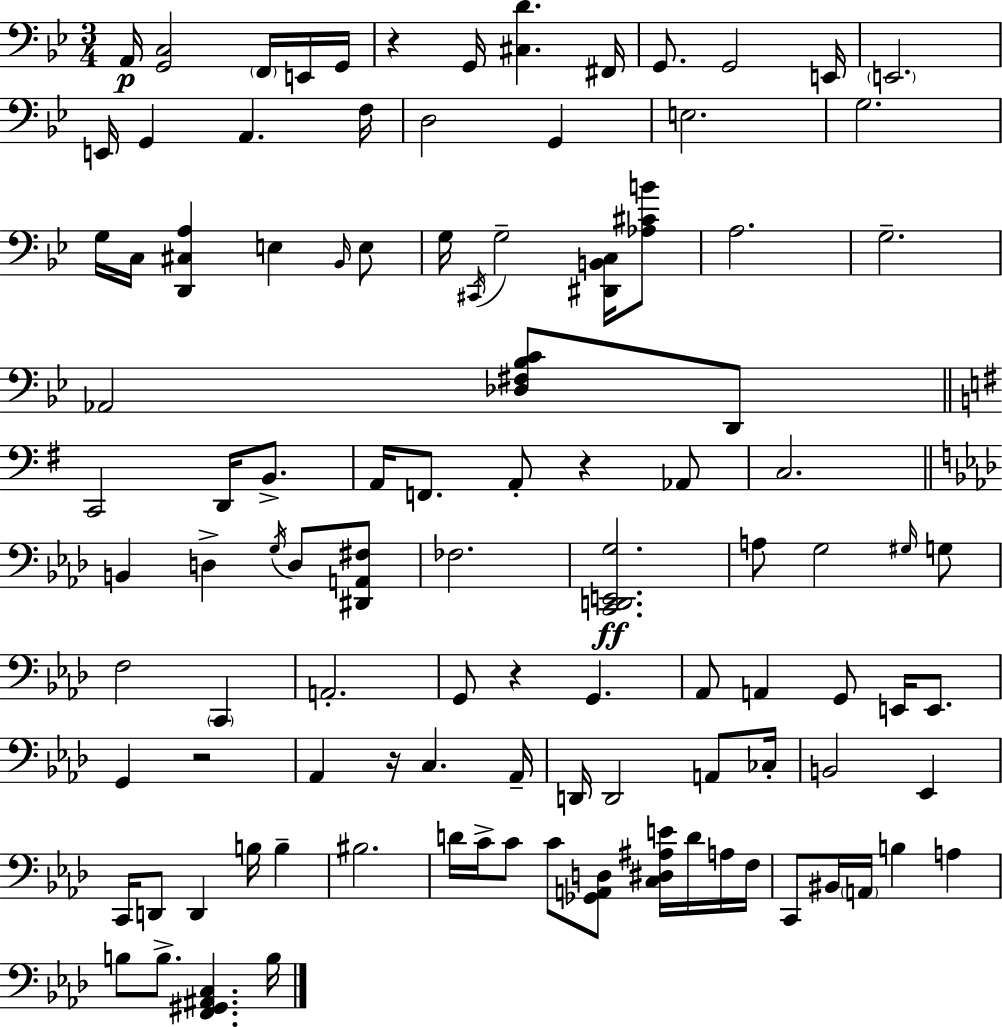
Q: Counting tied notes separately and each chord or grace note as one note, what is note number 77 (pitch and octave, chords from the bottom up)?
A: D2